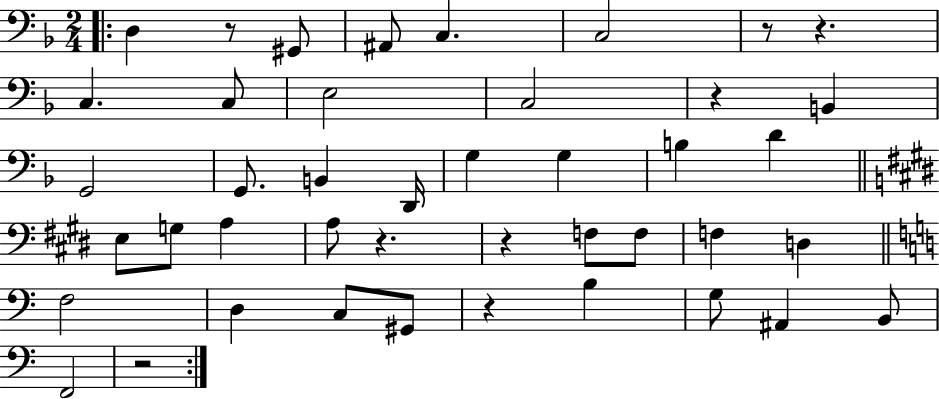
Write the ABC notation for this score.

X:1
T:
M:2/4
L:1/8
K:F clef=bass
|: D,2 z ^G,, | ^A,, C,3 | C,4 | z z3 |
C,3 C, | E,4 | C,4 | z2 =B,,2 |
G,,4 | G,,3/2 =B,,2 D,,/2 | G,2 G,2 | =B,2 D2 ||
K:E clef=bass
E, =G, A,2 | A, z3 | z2 =F, =F, | =F,2 =D,2 ||
K:C clef=bass
F,4 | D,2 C, ^G,, | z2 B,2 | G, ^A,,2 B,, |
F,,4 | z4 :|